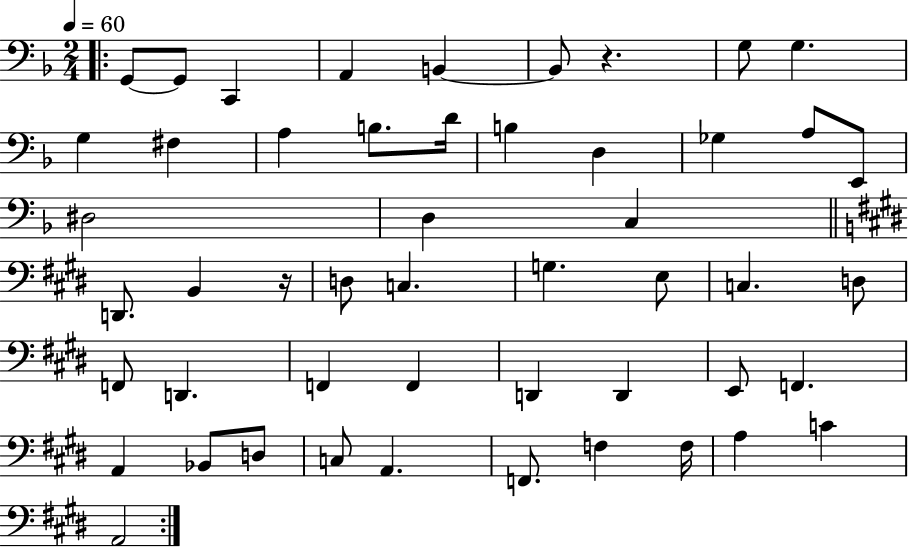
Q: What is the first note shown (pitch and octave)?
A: G2